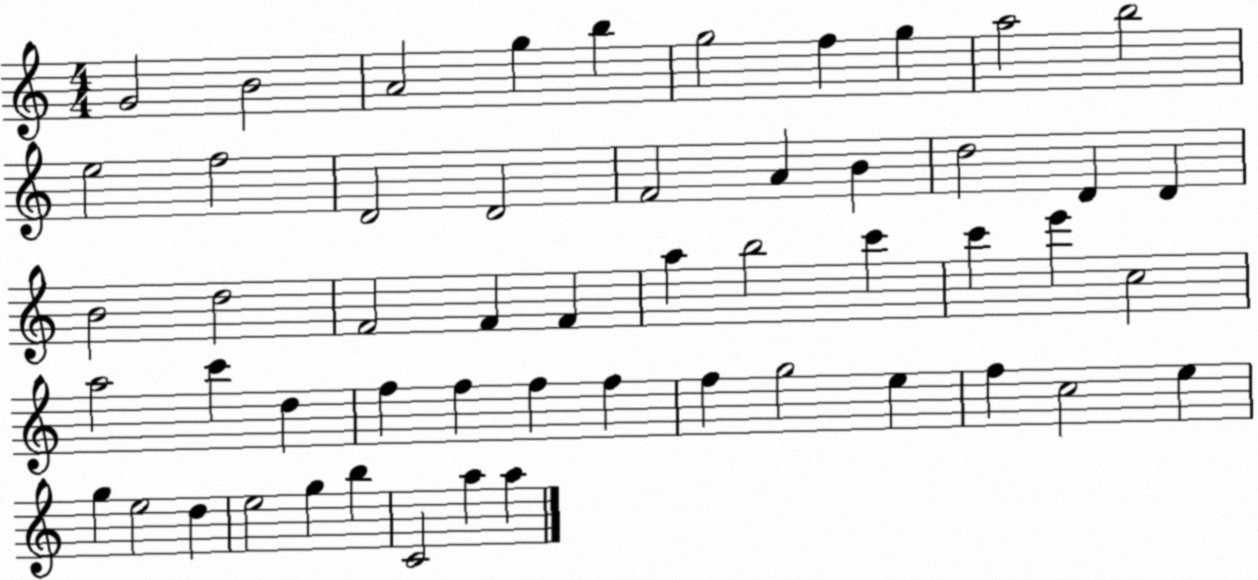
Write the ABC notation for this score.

X:1
T:
M:4/4
L:1/8
K:C
G4 B4 | A4 g2 b2 | g4 f2 g2 | a4 b4 |
e4 f4 | D4 D4 | F4 A2 B2 | d4 D2 D2 |
B4 d4 | F4 F2 F2 | a2 b4 c'2 | c'2 e'2 c4 |
a4 c'2 d2 | f2 f2 f2 f2 | f2 g4 e2 | f2 c4 e2 |
g2 e4 d2 | e4 g2 b2 | C4 a2 a2 |]